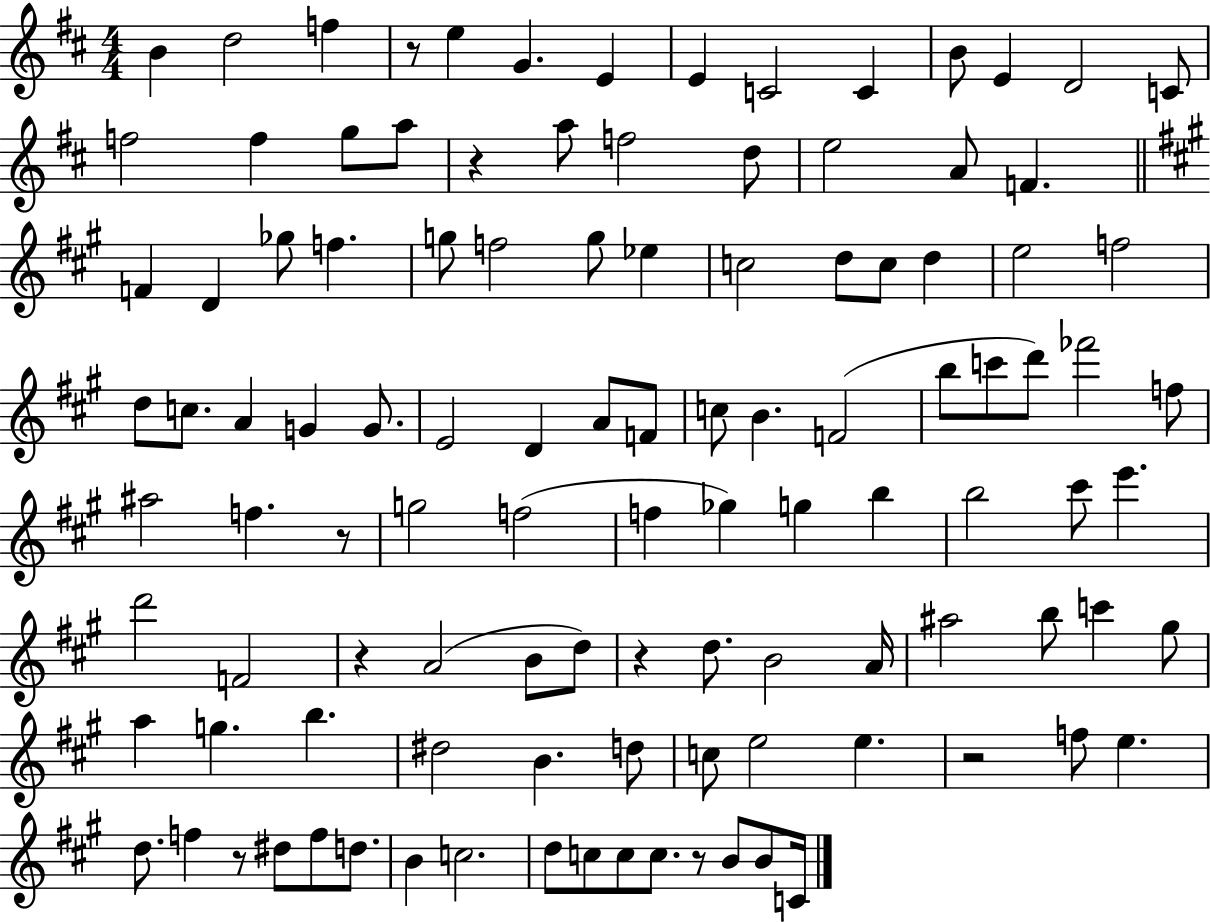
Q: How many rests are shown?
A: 8